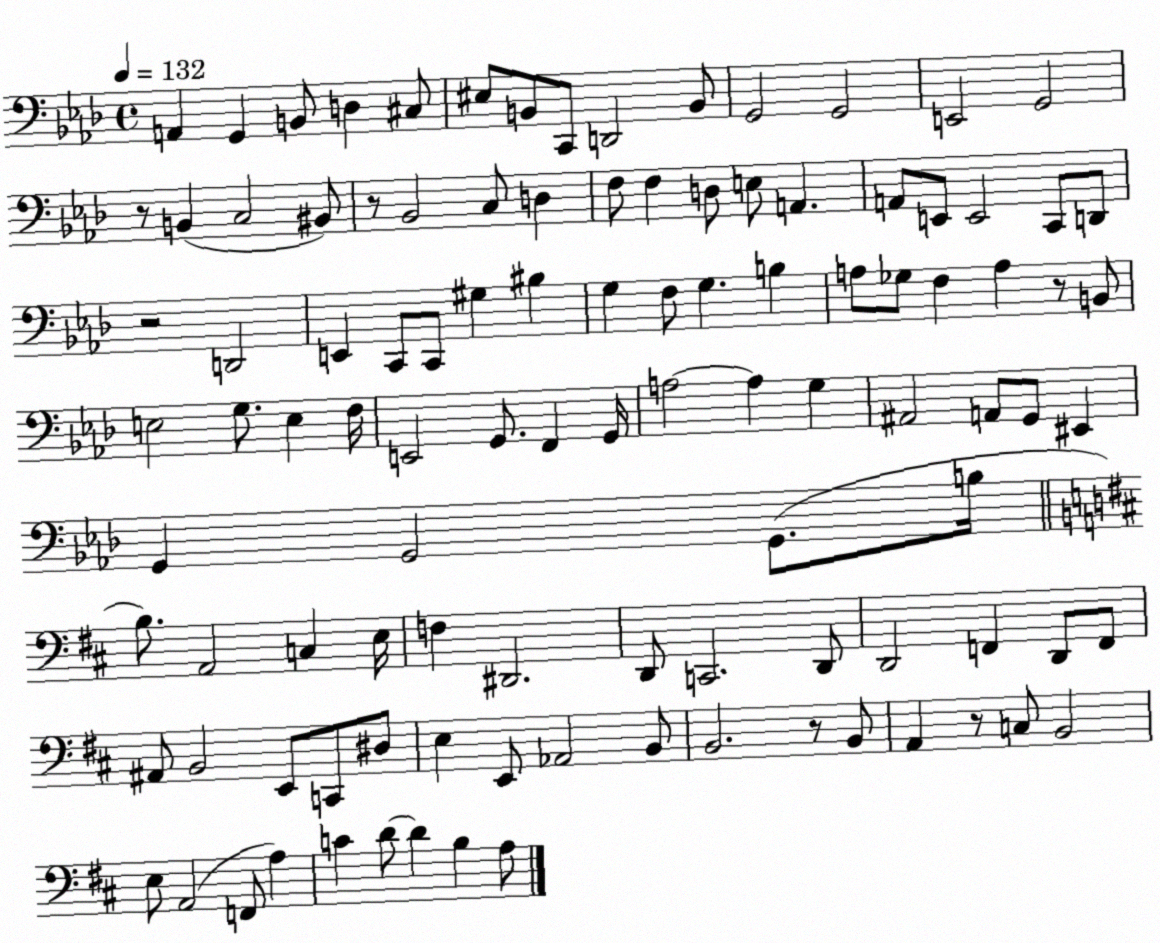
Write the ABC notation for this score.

X:1
T:
M:C
L:1/8
Q:1/4=132
K:Ab clef=bass
=A,,2 G,,2 =B,, =D,2 ^C, | ^E, =B,, C,, =D,,4 =B,, | G,,4 G,,4 | =E,,4 G,,4 |
z (=B,,2 C,4 ^B,,) | z B,,4 C, =D,2 | F, F,2 =D, =E, =A,,3 | =A,, =E,, =E,,4 C,, =D,, |
z4 =D,,4 | =E,,2 C,, C,, ^G,2 ^B,2 | G,2 F, G,3 =B,2 | =A, _G, F,2 =A,2 z =B,, |
=E,4 G,3/2 =E,2 F,/2 | =E,,4 G,,3/2 F,,2 G,,/2 | =A,4- =A,2 G,2 | ^A,,4 =A,, G,, ^E,,2 |
G,,2 G,,4 (G,,3/2 =B,/2 ||
K:D clef=bass
B,3/2) A,,4 =C,2 E,/2 | =F,2 ^D,,6 | D,, =C,,6 D,, | D,,4 =F,,2 D,, =F,, |
^A,, B,,4 E,, =C,, ^D, | E,2 E,, _A,,4 B,, | B,,6 z B,, | A,,2 z =C, B,,4 |
E, (A,,4 =F,, A,2) | =C2 D- D2 B,2 A, |]